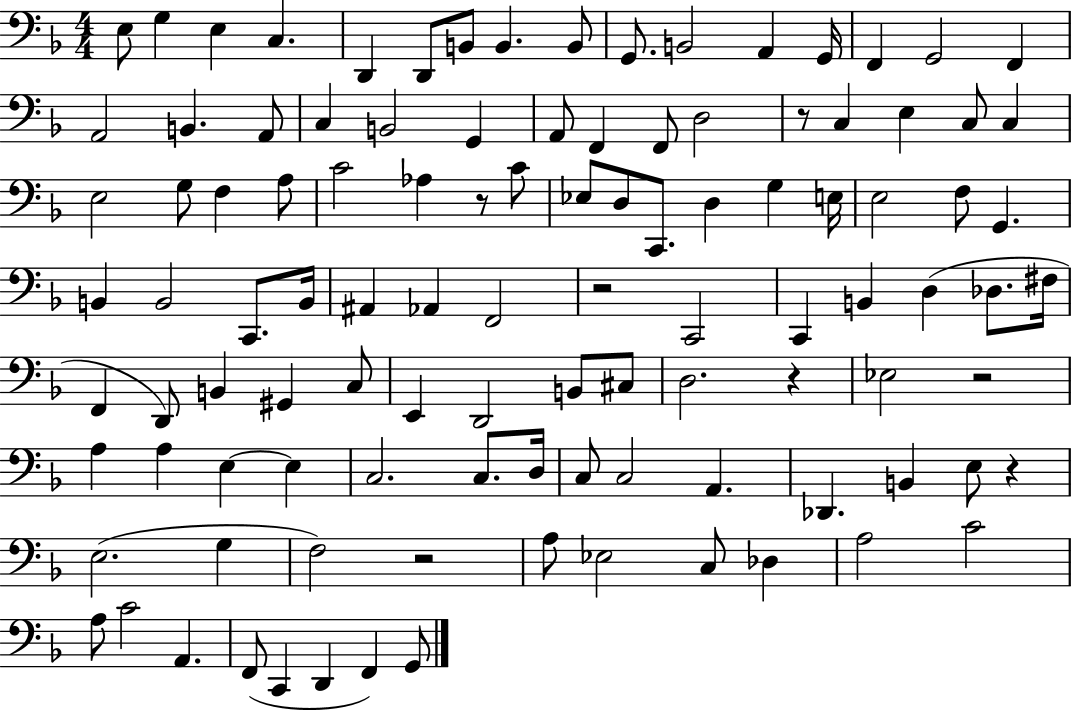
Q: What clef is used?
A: bass